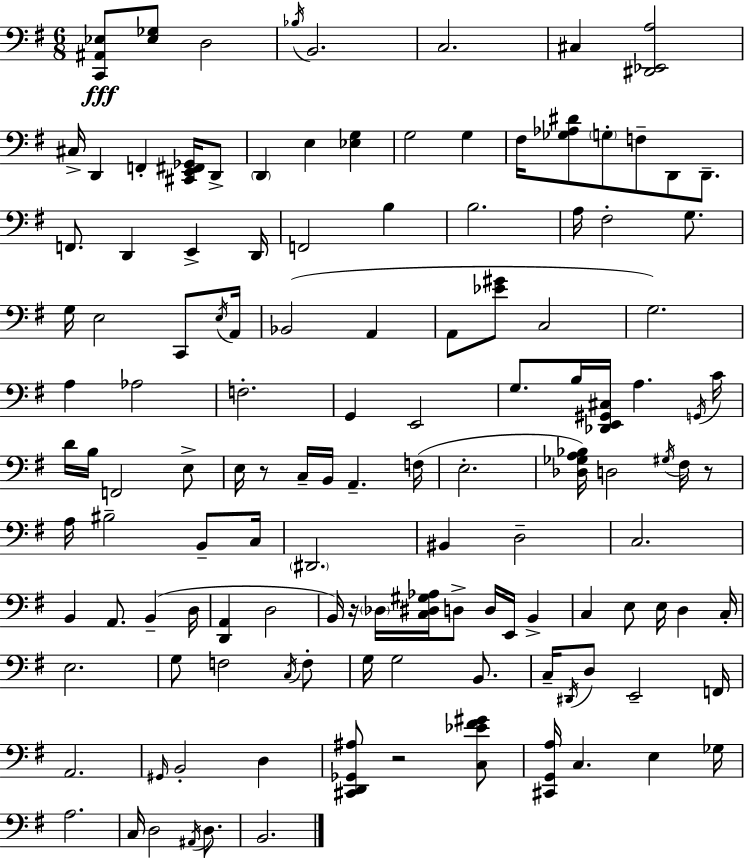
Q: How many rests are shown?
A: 4